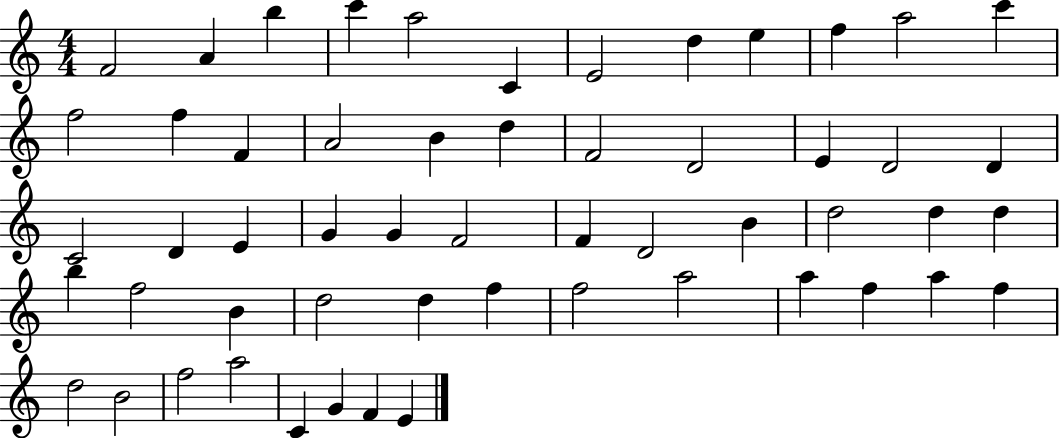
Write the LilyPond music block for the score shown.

{
  \clef treble
  \numericTimeSignature
  \time 4/4
  \key c \major
  f'2 a'4 b''4 | c'''4 a''2 c'4 | e'2 d''4 e''4 | f''4 a''2 c'''4 | \break f''2 f''4 f'4 | a'2 b'4 d''4 | f'2 d'2 | e'4 d'2 d'4 | \break c'2 d'4 e'4 | g'4 g'4 f'2 | f'4 d'2 b'4 | d''2 d''4 d''4 | \break b''4 f''2 b'4 | d''2 d''4 f''4 | f''2 a''2 | a''4 f''4 a''4 f''4 | \break d''2 b'2 | f''2 a''2 | c'4 g'4 f'4 e'4 | \bar "|."
}